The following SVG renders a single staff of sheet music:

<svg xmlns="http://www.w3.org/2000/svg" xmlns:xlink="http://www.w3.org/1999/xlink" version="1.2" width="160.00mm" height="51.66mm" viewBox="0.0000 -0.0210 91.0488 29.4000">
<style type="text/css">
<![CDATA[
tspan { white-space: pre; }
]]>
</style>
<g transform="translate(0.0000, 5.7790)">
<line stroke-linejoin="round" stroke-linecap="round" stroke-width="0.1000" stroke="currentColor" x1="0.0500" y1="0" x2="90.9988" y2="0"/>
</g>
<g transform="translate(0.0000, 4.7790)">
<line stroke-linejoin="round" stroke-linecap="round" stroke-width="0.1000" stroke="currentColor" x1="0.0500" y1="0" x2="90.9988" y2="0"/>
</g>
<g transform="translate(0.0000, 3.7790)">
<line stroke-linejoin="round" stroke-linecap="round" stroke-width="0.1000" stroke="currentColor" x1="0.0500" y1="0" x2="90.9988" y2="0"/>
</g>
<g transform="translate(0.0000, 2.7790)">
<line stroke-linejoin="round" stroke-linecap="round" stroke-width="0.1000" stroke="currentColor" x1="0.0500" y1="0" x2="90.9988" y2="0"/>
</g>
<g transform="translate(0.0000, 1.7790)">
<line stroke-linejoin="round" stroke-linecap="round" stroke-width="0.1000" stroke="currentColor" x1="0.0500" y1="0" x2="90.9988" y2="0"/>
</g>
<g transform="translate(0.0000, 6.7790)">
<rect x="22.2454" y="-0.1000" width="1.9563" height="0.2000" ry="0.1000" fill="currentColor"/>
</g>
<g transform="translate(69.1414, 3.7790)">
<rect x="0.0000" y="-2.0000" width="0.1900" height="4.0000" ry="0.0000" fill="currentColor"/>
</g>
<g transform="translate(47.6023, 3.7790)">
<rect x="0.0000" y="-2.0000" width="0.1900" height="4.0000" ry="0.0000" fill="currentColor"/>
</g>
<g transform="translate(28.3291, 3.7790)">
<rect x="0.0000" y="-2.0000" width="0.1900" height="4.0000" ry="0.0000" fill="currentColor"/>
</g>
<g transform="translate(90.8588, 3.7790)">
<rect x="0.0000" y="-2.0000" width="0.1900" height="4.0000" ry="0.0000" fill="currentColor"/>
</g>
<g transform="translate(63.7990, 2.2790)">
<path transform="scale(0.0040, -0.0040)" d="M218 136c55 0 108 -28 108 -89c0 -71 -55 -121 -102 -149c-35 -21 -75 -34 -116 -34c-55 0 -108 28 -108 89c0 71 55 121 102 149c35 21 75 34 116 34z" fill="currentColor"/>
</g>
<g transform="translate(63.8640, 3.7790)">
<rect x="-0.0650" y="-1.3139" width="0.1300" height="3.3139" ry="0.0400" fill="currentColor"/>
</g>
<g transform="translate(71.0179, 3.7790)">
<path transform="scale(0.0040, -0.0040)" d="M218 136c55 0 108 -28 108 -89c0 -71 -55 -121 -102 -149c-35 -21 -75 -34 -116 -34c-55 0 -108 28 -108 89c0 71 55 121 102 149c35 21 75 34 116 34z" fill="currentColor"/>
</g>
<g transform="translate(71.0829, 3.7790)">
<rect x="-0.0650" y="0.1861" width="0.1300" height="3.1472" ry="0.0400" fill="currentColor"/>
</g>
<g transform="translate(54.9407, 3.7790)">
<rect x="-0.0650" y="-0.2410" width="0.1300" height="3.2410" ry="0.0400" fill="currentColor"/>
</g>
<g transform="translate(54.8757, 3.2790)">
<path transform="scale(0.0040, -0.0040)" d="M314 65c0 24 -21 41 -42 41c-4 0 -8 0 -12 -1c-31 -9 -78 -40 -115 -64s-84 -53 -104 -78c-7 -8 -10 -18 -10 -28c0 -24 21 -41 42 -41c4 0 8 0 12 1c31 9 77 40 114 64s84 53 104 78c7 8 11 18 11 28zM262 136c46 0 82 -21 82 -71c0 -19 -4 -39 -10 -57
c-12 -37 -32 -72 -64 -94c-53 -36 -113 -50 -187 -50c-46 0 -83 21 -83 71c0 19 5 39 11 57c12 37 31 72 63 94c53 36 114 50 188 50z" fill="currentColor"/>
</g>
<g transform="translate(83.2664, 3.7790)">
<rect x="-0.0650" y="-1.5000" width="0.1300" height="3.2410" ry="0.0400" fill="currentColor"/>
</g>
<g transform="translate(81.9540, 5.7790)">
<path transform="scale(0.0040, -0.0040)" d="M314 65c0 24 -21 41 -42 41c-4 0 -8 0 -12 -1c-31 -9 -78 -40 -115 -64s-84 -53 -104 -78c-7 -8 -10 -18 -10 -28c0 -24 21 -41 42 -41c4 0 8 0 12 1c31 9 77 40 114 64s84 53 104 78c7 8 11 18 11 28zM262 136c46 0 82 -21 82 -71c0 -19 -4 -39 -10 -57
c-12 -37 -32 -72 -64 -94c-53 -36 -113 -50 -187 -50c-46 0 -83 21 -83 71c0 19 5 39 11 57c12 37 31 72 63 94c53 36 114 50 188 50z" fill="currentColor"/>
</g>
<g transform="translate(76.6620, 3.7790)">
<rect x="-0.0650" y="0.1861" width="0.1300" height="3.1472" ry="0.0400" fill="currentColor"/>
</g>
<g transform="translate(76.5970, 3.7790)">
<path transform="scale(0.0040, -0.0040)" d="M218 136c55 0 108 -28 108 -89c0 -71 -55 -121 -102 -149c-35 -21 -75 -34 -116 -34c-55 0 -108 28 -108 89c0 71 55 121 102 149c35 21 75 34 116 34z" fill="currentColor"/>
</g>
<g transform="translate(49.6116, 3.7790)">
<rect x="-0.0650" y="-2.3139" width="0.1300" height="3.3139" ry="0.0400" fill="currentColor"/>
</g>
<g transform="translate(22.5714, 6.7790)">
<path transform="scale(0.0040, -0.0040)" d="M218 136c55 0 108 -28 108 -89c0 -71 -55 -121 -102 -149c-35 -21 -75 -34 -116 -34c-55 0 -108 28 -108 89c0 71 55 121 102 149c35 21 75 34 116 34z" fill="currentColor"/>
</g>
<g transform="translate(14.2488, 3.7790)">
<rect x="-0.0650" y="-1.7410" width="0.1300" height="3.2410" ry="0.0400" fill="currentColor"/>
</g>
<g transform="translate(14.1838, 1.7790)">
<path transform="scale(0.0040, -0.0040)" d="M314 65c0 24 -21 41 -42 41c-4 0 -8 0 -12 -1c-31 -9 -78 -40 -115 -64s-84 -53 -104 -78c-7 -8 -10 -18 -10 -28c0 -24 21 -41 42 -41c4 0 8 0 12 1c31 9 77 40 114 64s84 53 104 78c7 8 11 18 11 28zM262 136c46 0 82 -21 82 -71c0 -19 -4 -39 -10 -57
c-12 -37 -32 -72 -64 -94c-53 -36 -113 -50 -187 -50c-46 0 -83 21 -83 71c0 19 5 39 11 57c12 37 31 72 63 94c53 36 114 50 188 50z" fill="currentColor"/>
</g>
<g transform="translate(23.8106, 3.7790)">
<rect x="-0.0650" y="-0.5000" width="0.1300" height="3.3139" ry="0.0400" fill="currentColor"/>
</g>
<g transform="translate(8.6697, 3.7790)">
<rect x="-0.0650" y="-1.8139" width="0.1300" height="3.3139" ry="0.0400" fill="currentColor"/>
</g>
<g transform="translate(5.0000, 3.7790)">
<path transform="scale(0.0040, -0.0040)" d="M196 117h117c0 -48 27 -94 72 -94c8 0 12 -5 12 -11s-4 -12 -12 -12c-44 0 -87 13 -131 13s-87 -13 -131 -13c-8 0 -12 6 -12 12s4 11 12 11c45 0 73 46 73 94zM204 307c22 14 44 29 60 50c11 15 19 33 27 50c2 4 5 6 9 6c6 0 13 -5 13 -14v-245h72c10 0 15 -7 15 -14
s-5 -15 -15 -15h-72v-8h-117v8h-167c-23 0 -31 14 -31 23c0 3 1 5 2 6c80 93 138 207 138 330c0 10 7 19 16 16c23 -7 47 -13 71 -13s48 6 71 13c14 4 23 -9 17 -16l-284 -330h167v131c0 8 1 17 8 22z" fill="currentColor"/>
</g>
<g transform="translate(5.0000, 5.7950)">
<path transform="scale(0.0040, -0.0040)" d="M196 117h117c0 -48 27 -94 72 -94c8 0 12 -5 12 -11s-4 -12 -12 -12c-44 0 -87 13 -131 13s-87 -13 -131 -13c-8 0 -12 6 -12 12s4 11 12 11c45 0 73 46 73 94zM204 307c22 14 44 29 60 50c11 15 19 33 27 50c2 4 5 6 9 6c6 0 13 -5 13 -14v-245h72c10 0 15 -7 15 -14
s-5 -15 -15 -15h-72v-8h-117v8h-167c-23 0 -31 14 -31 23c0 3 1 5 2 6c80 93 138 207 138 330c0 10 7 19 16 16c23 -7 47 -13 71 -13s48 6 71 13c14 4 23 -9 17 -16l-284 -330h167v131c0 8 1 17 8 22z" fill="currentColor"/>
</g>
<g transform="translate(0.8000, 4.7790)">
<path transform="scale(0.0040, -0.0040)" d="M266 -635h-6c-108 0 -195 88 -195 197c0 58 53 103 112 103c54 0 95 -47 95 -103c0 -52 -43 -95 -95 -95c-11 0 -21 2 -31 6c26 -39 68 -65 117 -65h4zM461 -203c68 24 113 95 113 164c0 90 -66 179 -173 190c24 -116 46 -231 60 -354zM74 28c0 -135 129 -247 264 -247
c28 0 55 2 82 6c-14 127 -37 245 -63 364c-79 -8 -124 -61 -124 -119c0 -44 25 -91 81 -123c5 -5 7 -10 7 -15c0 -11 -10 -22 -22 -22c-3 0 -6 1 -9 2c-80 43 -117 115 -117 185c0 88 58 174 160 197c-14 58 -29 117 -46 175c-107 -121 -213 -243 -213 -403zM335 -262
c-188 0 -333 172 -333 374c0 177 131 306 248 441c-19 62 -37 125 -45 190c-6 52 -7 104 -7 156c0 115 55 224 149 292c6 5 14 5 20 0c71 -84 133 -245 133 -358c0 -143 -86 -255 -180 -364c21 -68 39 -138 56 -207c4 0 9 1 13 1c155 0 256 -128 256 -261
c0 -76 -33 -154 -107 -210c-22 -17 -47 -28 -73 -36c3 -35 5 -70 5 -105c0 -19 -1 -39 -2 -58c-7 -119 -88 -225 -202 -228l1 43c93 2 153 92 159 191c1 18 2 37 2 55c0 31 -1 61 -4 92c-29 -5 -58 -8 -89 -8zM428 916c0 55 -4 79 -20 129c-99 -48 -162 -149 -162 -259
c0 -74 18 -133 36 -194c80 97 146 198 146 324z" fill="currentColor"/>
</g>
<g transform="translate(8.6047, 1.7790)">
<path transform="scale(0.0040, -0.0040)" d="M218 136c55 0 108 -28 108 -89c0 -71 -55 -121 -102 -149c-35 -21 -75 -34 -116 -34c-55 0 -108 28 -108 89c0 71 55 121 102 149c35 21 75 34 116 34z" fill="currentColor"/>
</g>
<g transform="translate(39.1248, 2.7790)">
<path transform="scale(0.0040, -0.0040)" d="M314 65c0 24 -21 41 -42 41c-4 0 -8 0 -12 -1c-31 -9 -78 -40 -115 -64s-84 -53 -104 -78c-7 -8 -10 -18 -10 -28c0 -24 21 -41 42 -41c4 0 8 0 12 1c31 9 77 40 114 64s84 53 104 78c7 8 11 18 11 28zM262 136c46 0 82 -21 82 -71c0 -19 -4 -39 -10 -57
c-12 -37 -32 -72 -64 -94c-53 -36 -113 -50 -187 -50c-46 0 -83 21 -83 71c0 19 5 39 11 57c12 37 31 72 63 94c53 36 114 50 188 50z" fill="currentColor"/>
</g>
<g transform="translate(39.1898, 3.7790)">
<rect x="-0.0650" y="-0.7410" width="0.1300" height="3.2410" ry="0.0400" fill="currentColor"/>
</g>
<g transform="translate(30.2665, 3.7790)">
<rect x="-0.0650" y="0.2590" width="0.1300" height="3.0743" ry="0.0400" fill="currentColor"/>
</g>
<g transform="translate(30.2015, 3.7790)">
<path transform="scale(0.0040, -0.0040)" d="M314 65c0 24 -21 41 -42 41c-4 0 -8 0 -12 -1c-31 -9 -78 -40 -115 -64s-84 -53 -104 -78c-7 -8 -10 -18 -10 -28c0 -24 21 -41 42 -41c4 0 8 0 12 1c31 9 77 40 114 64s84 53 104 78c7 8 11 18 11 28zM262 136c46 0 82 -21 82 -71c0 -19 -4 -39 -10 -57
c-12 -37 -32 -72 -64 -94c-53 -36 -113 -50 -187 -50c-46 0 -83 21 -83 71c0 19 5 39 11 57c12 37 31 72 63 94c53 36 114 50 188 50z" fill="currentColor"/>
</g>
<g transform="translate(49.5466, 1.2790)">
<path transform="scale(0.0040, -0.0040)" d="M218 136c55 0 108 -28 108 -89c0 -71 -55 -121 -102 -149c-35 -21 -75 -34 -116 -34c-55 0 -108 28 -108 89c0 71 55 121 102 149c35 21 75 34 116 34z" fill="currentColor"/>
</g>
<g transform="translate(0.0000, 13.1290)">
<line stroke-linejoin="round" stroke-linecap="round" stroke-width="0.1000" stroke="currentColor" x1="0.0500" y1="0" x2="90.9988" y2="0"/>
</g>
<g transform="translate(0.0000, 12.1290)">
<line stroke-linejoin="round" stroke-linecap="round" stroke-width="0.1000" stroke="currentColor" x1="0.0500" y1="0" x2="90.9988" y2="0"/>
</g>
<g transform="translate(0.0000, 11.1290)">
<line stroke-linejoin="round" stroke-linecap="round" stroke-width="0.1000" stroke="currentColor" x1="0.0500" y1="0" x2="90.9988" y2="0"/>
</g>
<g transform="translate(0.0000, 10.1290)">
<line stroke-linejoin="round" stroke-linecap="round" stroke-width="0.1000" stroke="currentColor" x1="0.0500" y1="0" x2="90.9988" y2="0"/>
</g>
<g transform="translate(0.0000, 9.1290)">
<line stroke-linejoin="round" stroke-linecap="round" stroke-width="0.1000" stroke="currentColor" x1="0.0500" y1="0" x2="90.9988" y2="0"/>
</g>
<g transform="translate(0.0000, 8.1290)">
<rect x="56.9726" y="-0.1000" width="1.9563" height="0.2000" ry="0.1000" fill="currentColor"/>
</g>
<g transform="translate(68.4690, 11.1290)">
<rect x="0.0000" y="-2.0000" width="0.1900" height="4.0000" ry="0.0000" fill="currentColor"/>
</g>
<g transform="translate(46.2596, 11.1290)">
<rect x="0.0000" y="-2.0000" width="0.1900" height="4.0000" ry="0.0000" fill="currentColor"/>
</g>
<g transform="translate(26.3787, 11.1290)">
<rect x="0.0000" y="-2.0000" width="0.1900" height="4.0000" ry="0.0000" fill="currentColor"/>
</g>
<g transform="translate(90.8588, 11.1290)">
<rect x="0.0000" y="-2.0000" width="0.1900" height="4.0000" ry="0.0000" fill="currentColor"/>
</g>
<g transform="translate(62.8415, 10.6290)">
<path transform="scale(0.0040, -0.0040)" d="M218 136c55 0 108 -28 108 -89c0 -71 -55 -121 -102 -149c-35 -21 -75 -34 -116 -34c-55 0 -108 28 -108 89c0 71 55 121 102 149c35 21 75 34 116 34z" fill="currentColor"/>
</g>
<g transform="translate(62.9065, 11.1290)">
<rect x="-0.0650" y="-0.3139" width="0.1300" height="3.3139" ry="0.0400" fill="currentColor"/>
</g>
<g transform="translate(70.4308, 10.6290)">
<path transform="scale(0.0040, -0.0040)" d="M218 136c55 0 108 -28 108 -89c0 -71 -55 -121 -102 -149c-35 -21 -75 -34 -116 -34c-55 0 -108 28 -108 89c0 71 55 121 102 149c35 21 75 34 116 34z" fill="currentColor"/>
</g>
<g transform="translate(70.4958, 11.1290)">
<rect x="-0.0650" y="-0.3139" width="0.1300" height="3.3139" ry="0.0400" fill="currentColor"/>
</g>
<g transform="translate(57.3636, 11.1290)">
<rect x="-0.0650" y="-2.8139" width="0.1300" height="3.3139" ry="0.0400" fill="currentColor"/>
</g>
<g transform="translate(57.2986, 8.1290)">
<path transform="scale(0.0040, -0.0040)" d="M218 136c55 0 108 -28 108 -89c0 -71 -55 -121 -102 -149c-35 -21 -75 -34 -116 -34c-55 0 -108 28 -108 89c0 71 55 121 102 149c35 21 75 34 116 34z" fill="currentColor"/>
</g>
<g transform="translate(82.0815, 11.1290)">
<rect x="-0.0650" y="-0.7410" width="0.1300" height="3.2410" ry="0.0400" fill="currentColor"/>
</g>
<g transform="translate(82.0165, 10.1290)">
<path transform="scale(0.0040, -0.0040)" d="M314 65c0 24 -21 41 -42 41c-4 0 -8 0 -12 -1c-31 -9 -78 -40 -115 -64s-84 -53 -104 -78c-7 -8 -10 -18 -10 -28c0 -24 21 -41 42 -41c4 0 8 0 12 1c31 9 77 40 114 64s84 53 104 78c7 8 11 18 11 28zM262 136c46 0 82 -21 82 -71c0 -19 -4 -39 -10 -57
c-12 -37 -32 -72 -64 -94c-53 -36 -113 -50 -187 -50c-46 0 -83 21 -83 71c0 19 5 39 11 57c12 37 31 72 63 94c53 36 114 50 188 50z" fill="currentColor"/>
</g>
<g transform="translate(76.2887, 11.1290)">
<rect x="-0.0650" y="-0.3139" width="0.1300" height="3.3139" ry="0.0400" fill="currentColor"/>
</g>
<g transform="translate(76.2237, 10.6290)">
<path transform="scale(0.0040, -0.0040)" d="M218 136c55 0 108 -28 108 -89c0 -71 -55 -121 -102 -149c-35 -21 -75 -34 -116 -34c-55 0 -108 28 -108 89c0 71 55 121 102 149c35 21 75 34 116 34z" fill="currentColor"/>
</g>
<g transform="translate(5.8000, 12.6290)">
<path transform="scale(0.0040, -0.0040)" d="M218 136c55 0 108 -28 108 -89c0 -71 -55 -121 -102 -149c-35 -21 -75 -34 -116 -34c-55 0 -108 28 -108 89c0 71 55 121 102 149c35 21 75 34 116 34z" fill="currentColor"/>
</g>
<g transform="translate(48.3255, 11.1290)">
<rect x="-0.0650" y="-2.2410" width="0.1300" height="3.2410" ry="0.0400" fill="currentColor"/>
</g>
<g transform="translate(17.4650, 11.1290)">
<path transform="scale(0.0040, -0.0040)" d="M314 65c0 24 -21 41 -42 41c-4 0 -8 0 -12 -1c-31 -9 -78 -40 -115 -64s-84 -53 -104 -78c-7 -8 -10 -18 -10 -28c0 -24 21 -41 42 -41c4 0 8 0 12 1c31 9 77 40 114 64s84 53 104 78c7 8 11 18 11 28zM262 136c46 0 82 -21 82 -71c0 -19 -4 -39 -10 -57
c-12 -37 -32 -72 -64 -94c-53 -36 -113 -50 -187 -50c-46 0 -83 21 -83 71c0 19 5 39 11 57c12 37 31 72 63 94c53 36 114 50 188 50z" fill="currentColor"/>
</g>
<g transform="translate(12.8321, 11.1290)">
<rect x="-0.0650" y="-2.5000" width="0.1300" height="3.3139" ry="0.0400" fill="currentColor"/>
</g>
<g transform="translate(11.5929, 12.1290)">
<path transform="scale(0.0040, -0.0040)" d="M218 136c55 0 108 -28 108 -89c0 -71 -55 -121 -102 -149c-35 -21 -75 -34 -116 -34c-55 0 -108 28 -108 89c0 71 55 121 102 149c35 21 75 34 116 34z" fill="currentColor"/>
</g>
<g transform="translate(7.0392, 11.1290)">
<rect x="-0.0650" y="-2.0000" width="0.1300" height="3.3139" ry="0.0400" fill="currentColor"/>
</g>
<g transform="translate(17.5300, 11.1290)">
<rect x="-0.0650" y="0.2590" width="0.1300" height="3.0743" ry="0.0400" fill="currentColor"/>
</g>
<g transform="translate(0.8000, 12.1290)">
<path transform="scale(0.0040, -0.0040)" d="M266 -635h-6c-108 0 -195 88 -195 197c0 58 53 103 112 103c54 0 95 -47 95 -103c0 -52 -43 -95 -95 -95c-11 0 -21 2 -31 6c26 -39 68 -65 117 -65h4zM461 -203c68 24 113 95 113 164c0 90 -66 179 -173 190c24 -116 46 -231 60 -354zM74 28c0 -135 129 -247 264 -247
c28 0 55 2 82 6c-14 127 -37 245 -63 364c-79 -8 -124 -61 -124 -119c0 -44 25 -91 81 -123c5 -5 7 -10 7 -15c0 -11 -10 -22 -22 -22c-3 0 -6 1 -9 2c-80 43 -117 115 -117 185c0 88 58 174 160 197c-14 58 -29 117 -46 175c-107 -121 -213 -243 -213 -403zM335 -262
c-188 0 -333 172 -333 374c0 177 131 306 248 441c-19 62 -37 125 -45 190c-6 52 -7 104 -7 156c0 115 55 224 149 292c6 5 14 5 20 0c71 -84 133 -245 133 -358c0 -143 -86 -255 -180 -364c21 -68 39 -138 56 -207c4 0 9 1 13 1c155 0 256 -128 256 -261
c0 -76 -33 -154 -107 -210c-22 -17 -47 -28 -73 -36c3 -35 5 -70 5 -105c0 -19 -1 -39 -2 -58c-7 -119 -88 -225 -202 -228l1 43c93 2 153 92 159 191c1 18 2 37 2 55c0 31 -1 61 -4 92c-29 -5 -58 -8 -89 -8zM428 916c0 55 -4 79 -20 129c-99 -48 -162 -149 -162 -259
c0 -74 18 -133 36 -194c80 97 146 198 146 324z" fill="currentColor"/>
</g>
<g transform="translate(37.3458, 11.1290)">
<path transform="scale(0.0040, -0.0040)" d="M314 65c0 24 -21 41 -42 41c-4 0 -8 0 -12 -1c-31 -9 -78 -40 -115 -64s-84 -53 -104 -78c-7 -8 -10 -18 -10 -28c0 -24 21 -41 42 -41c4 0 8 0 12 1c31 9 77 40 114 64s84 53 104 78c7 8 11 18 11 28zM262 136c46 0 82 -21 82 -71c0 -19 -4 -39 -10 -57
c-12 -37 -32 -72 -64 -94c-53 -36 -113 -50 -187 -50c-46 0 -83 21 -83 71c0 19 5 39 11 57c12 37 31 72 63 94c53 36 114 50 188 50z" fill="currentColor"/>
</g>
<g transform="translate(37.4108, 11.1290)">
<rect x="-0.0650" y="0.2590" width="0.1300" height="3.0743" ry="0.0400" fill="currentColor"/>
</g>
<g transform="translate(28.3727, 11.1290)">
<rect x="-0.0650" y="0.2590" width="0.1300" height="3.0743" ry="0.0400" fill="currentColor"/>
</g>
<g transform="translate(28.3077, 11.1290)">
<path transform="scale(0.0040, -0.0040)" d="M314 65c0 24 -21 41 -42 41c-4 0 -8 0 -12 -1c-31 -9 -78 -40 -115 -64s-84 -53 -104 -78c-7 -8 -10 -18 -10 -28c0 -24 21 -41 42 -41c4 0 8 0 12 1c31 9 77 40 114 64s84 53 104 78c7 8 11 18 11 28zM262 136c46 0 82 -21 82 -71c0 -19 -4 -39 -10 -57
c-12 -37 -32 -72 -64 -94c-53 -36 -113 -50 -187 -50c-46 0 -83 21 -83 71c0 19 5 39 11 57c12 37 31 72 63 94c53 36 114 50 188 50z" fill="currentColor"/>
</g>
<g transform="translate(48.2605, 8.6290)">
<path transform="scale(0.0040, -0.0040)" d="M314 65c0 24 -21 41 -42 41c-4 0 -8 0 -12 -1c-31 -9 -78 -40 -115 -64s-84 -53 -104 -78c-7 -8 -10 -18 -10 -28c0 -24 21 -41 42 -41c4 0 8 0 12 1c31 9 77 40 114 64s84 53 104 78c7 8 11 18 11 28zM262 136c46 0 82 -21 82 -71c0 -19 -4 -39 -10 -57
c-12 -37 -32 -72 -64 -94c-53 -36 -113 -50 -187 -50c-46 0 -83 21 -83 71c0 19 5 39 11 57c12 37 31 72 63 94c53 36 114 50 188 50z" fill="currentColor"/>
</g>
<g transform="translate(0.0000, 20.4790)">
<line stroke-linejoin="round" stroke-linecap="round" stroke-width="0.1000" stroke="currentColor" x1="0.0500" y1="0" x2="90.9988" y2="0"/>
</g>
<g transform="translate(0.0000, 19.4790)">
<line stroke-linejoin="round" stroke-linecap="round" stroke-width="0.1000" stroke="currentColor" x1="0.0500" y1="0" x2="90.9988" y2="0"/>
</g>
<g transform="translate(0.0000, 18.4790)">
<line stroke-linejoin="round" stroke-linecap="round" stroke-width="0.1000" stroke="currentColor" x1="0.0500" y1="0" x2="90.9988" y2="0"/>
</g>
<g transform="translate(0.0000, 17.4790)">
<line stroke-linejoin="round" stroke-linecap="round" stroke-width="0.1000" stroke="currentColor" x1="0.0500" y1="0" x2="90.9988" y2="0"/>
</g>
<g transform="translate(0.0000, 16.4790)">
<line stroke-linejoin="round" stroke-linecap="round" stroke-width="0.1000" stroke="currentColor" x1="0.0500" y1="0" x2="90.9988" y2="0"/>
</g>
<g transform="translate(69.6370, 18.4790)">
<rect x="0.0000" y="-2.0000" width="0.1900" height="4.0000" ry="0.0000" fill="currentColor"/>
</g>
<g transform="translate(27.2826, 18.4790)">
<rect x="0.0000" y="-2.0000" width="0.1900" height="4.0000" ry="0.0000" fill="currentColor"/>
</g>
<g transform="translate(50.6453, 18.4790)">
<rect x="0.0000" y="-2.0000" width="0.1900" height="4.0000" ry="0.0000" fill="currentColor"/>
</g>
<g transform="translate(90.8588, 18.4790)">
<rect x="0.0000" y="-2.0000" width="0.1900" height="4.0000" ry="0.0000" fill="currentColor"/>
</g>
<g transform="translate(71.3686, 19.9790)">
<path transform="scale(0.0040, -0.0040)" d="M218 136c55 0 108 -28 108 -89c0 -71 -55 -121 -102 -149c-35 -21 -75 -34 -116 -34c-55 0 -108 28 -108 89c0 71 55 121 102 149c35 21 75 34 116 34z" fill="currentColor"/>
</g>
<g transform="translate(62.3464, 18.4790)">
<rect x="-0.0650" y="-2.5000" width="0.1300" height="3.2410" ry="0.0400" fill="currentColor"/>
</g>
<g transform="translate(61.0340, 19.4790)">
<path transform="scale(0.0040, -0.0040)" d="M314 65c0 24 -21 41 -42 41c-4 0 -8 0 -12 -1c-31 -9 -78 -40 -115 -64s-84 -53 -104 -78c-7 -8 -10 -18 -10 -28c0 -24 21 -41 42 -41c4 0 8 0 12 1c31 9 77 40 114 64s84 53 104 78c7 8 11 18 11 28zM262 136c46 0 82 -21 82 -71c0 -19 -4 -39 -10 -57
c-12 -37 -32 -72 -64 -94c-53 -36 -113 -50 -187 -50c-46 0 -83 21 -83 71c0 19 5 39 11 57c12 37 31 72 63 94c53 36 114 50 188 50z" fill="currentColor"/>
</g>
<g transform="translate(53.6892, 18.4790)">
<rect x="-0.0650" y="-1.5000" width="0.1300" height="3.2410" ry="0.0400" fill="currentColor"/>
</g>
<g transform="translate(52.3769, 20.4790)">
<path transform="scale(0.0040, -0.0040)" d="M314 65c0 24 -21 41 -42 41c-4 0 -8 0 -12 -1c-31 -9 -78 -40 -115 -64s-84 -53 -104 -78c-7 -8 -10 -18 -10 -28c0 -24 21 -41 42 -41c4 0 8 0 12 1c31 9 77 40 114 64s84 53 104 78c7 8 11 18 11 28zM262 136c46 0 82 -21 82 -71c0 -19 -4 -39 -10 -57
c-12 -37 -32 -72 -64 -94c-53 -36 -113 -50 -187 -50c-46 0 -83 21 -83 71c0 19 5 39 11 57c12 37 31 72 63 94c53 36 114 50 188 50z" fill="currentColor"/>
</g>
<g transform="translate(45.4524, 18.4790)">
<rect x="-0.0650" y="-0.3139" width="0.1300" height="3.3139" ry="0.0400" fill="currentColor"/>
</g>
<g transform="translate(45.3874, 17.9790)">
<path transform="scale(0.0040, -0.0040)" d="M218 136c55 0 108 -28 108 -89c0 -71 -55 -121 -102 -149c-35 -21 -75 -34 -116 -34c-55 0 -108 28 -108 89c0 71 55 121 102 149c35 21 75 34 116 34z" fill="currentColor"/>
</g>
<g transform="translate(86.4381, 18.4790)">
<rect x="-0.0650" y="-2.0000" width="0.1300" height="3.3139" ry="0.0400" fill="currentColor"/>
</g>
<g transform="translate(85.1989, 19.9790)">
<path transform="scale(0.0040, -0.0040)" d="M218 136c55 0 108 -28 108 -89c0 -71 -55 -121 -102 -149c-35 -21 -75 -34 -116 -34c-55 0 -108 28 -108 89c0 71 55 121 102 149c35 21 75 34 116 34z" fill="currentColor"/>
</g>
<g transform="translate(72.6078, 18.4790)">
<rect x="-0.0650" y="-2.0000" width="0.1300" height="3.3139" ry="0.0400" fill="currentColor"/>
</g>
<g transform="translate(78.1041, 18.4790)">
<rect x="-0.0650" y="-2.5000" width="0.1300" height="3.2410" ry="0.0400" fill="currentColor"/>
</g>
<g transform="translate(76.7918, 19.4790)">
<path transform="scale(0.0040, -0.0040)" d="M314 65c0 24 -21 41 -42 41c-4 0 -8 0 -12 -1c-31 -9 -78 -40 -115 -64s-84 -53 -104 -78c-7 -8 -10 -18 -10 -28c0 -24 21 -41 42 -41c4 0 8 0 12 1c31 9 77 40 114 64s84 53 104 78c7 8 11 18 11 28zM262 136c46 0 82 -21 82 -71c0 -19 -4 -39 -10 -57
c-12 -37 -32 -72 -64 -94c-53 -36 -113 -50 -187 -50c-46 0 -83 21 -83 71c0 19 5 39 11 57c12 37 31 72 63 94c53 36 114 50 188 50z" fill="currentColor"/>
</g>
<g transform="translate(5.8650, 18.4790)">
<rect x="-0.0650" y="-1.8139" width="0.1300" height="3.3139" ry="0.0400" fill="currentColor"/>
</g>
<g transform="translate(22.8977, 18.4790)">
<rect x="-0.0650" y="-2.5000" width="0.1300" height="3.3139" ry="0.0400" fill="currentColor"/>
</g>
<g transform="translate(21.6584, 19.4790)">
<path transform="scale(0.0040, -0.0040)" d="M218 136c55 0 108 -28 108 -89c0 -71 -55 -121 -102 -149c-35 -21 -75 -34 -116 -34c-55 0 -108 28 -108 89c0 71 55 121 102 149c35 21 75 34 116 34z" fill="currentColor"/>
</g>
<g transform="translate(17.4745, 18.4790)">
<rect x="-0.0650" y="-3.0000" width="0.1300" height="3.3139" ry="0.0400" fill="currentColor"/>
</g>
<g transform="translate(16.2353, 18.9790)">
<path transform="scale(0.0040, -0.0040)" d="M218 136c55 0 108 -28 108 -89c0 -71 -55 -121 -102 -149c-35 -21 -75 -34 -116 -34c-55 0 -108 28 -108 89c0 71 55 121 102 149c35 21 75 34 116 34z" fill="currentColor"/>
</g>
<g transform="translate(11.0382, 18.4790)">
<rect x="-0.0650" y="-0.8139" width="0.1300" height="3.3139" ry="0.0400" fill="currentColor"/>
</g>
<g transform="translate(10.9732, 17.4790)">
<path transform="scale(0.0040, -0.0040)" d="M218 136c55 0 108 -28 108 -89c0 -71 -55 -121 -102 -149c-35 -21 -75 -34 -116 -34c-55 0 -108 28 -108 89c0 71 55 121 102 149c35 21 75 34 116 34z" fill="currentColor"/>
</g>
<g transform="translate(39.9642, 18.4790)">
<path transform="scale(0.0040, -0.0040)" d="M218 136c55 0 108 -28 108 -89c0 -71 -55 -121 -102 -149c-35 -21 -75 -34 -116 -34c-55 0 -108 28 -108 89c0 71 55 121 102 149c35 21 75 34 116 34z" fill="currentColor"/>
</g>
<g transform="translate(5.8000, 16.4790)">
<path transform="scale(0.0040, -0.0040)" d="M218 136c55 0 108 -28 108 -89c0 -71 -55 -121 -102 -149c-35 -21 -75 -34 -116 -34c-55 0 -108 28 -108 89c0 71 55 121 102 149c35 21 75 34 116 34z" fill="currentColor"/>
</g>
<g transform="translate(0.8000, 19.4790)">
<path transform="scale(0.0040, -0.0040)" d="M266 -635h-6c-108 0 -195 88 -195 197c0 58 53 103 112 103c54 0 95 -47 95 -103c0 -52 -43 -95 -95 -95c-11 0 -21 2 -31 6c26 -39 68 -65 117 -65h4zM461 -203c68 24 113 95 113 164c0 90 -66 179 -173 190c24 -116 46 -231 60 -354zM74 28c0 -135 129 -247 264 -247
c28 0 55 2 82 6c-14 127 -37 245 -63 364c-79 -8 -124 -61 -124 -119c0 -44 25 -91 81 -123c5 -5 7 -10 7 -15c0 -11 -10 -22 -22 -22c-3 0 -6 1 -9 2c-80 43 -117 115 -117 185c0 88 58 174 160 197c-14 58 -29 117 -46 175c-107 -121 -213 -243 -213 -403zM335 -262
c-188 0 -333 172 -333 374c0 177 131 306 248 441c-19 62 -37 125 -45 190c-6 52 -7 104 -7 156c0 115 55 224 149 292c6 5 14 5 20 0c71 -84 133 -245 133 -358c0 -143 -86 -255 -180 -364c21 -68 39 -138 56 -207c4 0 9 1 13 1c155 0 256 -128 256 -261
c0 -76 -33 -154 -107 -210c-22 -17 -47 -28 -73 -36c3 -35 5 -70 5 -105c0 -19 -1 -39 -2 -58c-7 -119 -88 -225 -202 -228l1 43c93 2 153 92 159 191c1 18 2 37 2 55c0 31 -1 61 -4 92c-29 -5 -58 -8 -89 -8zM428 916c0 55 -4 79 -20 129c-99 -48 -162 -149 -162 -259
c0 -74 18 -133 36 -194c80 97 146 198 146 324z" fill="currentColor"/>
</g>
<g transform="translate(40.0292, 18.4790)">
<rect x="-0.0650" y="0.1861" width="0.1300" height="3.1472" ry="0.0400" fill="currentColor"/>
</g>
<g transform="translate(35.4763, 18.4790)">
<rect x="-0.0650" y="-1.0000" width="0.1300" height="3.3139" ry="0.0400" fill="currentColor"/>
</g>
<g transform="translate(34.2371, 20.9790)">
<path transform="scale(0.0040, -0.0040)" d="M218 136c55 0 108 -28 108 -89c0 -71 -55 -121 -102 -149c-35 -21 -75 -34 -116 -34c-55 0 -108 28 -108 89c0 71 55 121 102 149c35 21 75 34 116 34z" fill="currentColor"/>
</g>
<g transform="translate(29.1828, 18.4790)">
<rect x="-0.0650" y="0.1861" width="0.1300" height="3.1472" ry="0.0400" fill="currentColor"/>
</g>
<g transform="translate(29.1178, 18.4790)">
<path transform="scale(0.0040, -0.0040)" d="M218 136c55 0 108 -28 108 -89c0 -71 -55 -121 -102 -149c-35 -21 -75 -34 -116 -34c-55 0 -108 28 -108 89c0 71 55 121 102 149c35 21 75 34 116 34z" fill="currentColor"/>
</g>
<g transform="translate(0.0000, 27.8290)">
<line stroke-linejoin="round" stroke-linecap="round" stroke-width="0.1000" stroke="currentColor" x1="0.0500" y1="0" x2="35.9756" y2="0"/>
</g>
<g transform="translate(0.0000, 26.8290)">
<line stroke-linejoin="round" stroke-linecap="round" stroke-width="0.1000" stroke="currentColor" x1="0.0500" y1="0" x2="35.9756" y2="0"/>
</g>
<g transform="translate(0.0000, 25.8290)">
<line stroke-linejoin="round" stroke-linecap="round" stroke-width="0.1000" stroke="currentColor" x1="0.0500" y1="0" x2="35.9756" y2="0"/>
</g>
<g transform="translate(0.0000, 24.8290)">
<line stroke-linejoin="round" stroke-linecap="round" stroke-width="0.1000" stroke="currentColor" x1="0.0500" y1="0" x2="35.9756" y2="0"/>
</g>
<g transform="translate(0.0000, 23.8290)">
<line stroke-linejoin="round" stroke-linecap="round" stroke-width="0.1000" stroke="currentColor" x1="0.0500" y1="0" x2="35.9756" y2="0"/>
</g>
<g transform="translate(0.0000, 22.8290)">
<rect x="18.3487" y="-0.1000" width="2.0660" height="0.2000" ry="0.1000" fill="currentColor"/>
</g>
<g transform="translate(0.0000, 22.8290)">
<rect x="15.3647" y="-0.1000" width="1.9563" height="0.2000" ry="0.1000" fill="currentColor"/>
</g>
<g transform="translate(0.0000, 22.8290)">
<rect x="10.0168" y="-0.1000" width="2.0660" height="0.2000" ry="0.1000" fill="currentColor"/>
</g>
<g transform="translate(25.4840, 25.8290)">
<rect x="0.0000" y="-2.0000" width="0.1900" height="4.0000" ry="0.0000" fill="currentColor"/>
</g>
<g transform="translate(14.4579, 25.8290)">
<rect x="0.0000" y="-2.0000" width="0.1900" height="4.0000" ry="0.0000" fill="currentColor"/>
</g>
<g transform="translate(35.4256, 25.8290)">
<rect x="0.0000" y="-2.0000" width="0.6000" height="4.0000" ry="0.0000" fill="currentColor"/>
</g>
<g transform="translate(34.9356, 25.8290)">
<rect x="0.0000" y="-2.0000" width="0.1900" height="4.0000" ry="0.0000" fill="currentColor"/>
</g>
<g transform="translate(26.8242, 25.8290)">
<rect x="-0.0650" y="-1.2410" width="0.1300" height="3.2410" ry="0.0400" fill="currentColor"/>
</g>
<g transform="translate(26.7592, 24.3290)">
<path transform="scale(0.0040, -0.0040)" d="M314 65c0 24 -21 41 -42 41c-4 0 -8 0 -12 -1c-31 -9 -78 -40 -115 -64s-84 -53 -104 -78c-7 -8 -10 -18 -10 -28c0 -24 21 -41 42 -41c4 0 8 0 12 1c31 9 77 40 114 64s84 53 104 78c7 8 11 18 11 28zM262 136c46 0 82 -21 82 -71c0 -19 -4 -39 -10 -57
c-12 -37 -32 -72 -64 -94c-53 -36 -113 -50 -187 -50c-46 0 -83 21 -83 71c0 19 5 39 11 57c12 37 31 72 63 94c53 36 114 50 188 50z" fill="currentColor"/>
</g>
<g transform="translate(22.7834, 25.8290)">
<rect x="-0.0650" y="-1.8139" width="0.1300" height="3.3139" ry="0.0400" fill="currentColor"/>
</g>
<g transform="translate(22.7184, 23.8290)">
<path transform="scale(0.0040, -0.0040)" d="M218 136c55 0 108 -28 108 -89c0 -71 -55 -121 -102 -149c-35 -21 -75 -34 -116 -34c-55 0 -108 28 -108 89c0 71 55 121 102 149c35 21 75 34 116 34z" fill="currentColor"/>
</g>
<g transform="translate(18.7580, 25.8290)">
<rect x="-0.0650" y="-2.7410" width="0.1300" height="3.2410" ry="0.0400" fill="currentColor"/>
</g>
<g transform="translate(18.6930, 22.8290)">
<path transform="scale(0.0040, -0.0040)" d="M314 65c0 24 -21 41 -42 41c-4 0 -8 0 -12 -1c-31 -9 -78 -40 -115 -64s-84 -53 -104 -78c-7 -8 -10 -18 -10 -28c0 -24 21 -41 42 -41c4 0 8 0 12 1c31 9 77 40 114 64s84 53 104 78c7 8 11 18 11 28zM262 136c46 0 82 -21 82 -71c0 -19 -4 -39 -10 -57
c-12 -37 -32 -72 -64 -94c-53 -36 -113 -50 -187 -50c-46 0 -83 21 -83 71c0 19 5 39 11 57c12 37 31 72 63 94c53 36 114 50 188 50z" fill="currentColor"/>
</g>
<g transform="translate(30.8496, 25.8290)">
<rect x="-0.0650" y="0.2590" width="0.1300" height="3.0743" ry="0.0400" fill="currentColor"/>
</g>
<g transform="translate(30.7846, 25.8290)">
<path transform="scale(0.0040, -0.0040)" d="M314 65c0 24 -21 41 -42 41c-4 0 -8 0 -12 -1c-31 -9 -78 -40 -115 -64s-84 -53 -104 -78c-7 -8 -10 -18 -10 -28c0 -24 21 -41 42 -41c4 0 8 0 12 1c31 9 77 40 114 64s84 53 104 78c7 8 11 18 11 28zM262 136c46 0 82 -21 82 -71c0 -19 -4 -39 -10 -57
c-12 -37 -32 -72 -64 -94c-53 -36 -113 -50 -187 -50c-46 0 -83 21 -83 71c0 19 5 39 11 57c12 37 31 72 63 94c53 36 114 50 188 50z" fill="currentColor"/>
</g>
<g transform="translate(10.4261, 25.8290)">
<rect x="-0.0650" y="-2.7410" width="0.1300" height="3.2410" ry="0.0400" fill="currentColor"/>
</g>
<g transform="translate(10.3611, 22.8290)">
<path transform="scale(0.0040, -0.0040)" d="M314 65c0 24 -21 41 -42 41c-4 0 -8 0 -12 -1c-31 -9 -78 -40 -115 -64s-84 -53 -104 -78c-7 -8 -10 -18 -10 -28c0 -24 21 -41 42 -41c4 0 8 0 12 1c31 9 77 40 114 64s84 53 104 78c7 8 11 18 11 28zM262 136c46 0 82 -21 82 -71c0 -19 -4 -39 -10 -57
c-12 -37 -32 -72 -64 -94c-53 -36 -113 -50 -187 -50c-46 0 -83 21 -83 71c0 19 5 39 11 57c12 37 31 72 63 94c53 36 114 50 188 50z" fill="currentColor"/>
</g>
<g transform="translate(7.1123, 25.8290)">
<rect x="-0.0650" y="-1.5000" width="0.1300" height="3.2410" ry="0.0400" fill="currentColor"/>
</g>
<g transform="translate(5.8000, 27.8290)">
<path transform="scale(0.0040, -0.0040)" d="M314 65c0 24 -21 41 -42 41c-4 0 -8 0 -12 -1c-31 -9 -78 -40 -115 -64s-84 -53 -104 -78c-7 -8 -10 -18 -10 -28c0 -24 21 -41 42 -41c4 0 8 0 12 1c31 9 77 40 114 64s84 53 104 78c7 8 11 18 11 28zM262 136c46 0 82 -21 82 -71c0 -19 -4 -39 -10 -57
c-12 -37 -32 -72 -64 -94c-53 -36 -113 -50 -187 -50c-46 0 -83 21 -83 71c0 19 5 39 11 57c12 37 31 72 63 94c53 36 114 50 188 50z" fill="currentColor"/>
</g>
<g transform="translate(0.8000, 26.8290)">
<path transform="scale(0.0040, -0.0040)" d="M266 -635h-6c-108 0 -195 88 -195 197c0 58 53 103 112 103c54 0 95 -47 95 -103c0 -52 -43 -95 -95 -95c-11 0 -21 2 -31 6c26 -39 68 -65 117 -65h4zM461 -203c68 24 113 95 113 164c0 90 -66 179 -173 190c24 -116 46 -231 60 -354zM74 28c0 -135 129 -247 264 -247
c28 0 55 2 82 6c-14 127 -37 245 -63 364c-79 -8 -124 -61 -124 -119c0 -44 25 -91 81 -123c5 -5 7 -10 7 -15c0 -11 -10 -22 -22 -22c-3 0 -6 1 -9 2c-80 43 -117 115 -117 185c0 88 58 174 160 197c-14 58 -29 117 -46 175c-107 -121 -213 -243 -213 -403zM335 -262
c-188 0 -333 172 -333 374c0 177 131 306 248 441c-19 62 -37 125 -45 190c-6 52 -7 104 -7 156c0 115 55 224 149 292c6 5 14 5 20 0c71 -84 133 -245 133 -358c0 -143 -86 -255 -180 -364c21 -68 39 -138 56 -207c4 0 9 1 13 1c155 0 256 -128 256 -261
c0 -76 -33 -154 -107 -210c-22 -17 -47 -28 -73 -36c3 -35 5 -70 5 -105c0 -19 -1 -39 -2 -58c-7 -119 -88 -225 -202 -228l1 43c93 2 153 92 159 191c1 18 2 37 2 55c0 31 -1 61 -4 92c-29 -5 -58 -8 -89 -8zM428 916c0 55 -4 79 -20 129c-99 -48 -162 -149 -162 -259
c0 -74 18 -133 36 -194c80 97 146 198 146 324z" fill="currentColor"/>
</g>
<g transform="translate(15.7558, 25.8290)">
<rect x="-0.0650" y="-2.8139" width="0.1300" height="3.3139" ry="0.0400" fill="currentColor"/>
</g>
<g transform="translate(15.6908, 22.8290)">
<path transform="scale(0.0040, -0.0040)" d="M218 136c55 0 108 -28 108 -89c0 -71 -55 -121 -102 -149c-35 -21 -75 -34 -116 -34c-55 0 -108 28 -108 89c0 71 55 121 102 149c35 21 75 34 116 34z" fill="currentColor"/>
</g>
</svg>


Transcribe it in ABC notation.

X:1
T:
M:4/4
L:1/8
K:C
f2 f4 C2 | B4 d4 | g2 c4 e2 | B2 B2 E4 |
F2 G2 B4 | B4 B4 | g4 a2 c2 | c2 c2 d4 |
f2 d2 A2 G2 | B2 D2 B2 c2 | E4 G4 | F2 G4 F2 |
E4 a4 | a2 a4 f2 | e4 B4 |]